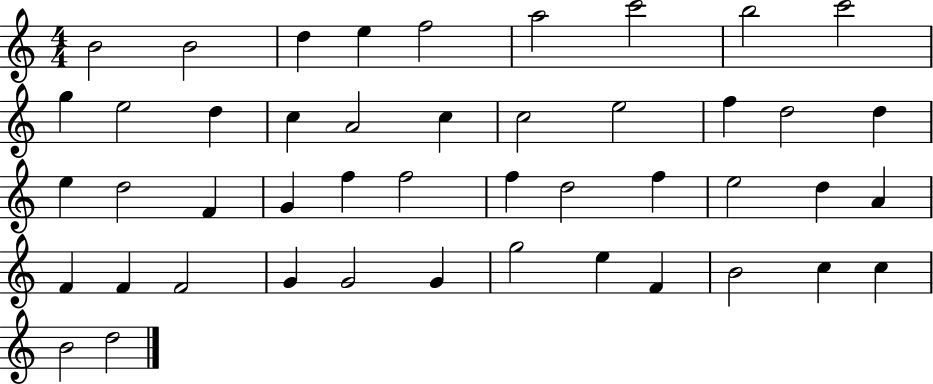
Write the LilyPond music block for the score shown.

{
  \clef treble
  \numericTimeSignature
  \time 4/4
  \key c \major
  b'2 b'2 | d''4 e''4 f''2 | a''2 c'''2 | b''2 c'''2 | \break g''4 e''2 d''4 | c''4 a'2 c''4 | c''2 e''2 | f''4 d''2 d''4 | \break e''4 d''2 f'4 | g'4 f''4 f''2 | f''4 d''2 f''4 | e''2 d''4 a'4 | \break f'4 f'4 f'2 | g'4 g'2 g'4 | g''2 e''4 f'4 | b'2 c''4 c''4 | \break b'2 d''2 | \bar "|."
}